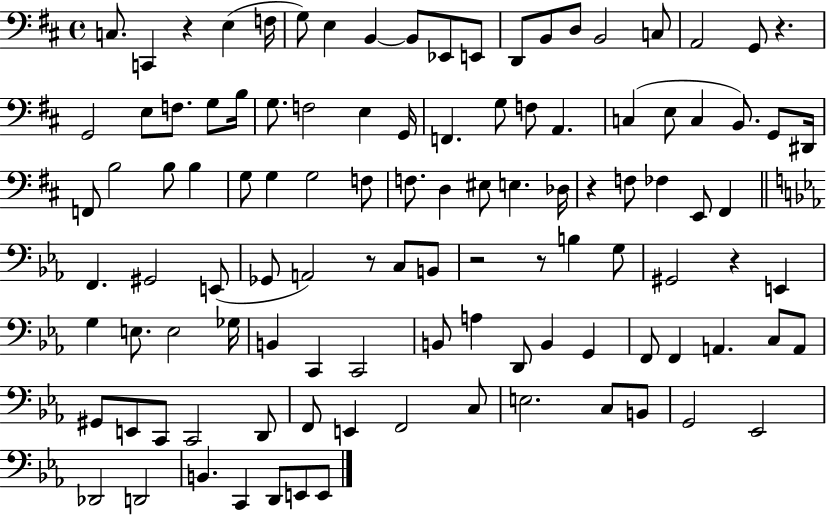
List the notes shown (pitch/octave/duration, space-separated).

C3/e. C2/q R/q E3/q F3/s G3/e E3/q B2/q B2/e Eb2/e E2/e D2/e B2/e D3/e B2/h C3/e A2/h G2/e R/q. G2/h E3/e F3/e. G3/e B3/s G3/e. F3/h E3/q G2/s F2/q. G3/e F3/e A2/q. C3/q E3/e C3/q B2/e. G2/e D#2/s F2/e B3/h B3/e B3/q G3/e G3/q G3/h F3/e F3/e. D3/q E#3/e E3/q. Db3/s R/q F3/e Fb3/q E2/e F#2/q F2/q. G#2/h E2/e Gb2/e A2/h R/e C3/e B2/e R/h R/e B3/q G3/e G#2/h R/q E2/q G3/q E3/e. E3/h Gb3/s B2/q C2/q C2/h B2/e A3/q D2/e B2/q G2/q F2/e F2/q A2/q. C3/e A2/e G#2/e E2/e C2/e C2/h D2/e F2/e E2/q F2/h C3/e E3/h. C3/e B2/e G2/h Eb2/h Db2/h D2/h B2/q. C2/q D2/e E2/e E2/e